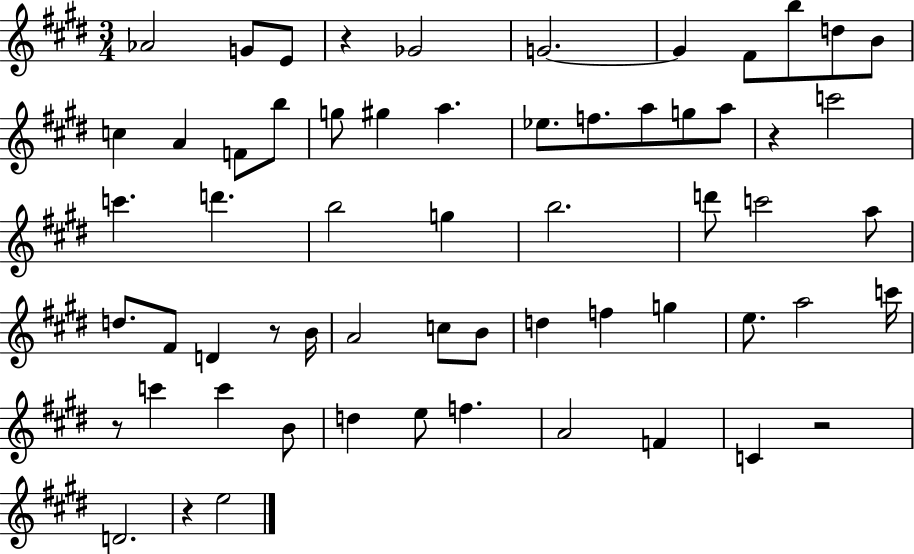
Ab4/h G4/e E4/e R/q Gb4/h G4/h. G4/q F#4/e B5/e D5/e B4/e C5/q A4/q F4/e B5/e G5/e G#5/q A5/q. Eb5/e. F5/e. A5/e G5/e A5/e R/q C6/h C6/q. D6/q. B5/h G5/q B5/h. D6/e C6/h A5/e D5/e. F#4/e D4/q R/e B4/s A4/h C5/e B4/e D5/q F5/q G5/q E5/e. A5/h C6/s R/e C6/q C6/q B4/e D5/q E5/e F5/q. A4/h F4/q C4/q R/h D4/h. R/q E5/h